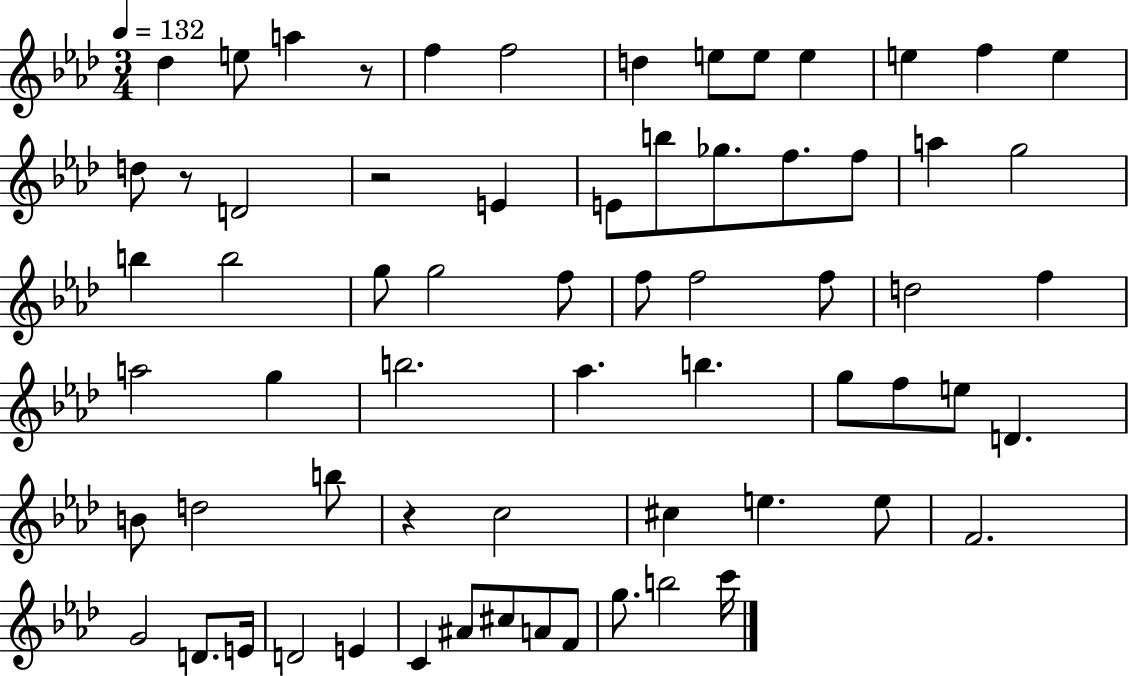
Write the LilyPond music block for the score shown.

{
  \clef treble
  \numericTimeSignature
  \time 3/4
  \key aes \major
  \tempo 4 = 132
  des''4 e''8 a''4 r8 | f''4 f''2 | d''4 e''8 e''8 e''4 | e''4 f''4 e''4 | \break d''8 r8 d'2 | r2 e'4 | e'8 b''8 ges''8. f''8. f''8 | a''4 g''2 | \break b''4 b''2 | g''8 g''2 f''8 | f''8 f''2 f''8 | d''2 f''4 | \break a''2 g''4 | b''2. | aes''4. b''4. | g''8 f''8 e''8 d'4. | \break b'8 d''2 b''8 | r4 c''2 | cis''4 e''4. e''8 | f'2. | \break g'2 d'8. e'16 | d'2 e'4 | c'4 ais'8 cis''8 a'8 f'8 | g''8. b''2 c'''16 | \break \bar "|."
}